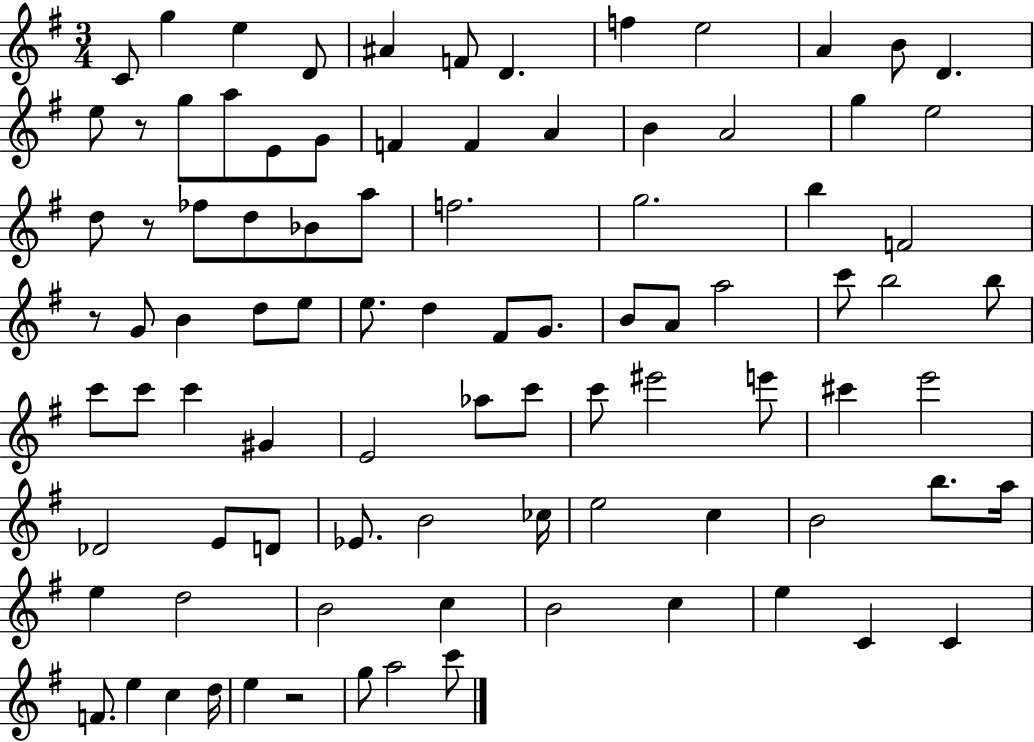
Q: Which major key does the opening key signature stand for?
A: G major